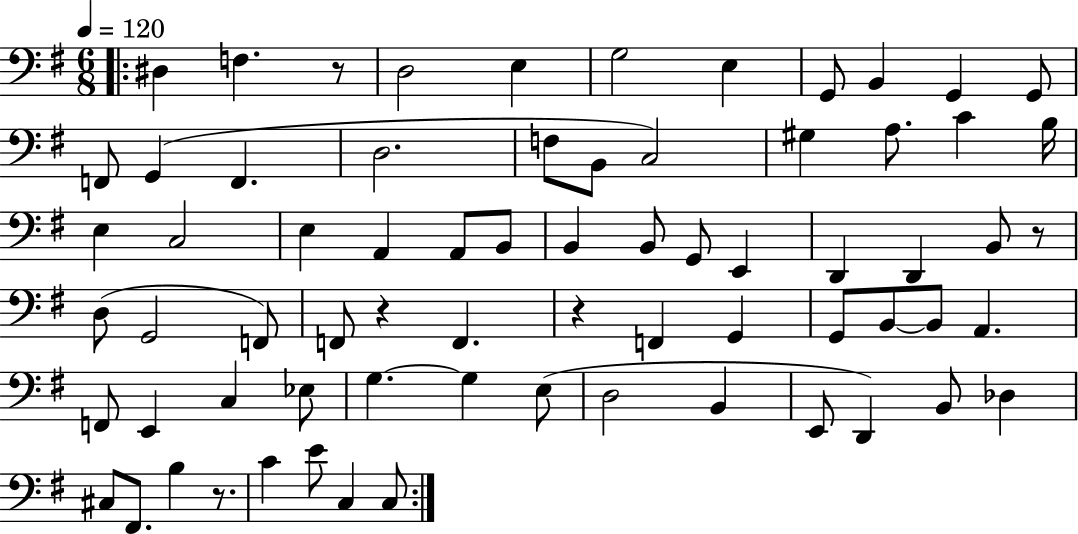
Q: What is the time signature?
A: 6/8